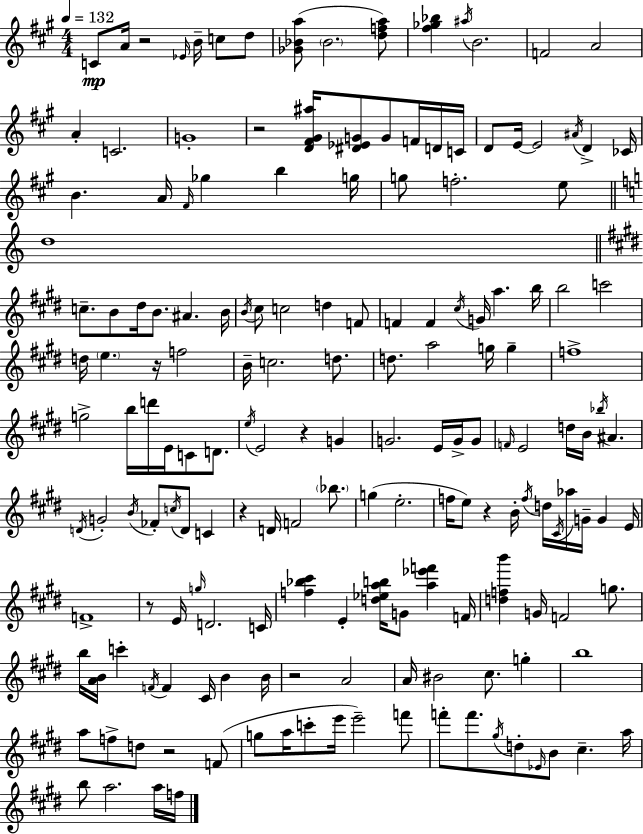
C4/e A4/s R/h {Eb4/s} B4/s C5/e D5/e [Gb4,Bb4,A5]/e Bb4/h. [D5,F5,A5]/e [F#5,Gb5,Bb5]/q {A#5/s} B4/h. F4/h A4/h A4/q C4/h. G4/w R/h [D4,F#4,G#4,A#5]/s [D#4,Eb4,G4]/e G4/e F4/s D4/s C4/s D4/e E4/s E4/h {A#4/s} D4/q Cb4/s B4/q. A4/s {F#4/s} Gb5/q B5/q G5/s G5/e F5/h. E5/e D5/w C5/e. B4/e D#5/s B4/e. A#4/q. B4/s {B4/s} C#5/e C5/h D5/q F4/e F4/q F4/q {C#5/s} G4/s A5/q. B5/s B5/h C6/h D5/s E5/q. R/s F5/h B4/s C5/h. D5/e. D5/e. A5/h G5/s G5/q F5/w G5/h B5/s D6/s E4/s C4/e D4/e. {E5/s} E4/h R/q G4/q G4/h. E4/s G4/s G4/e {F4/s} E4/h D5/s B4/s {Bb5/s} A#4/q. {D4/s} G4/h {B4/s} Fb4/e {C5/s} D4/e C4/q R/q D4/s F4/h Bb5/e. G5/q E5/h. F5/s E5/e R/q B4/s {F5/s} D5/s {C#4/s} Ab5/s G4/s G4/q E4/s F4/w R/e E4/s {G5/s} D4/h. C4/s [F5,Bb5,C#6]/q E4/q [D5,Eb5,A5,B5]/s G4/e [A5,Eb6,F6]/q F4/s [D5,F5,B6]/q G4/s F4/h G5/e. B5/s [A4,B4]/s C6/q {F4/s} F4/q C#4/s B4/q B4/s R/h A4/h A4/s B#4/h C#5/e. G5/q B5/w A5/e F5/e D5/e R/h F4/e G5/e A5/s C6/e E6/s E6/h F6/e F6/e F6/e. {G#5/s} D5/e {Eb4/s} B4/e C#5/q. A5/s B5/e A5/h. A5/s F5/s